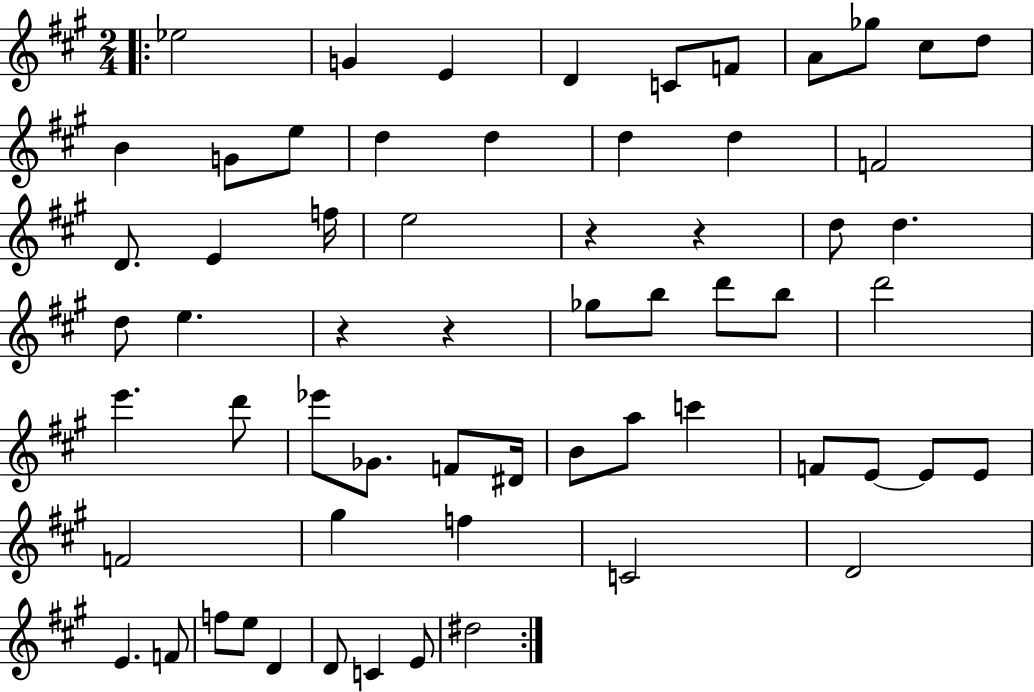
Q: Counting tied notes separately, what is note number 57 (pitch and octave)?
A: E4